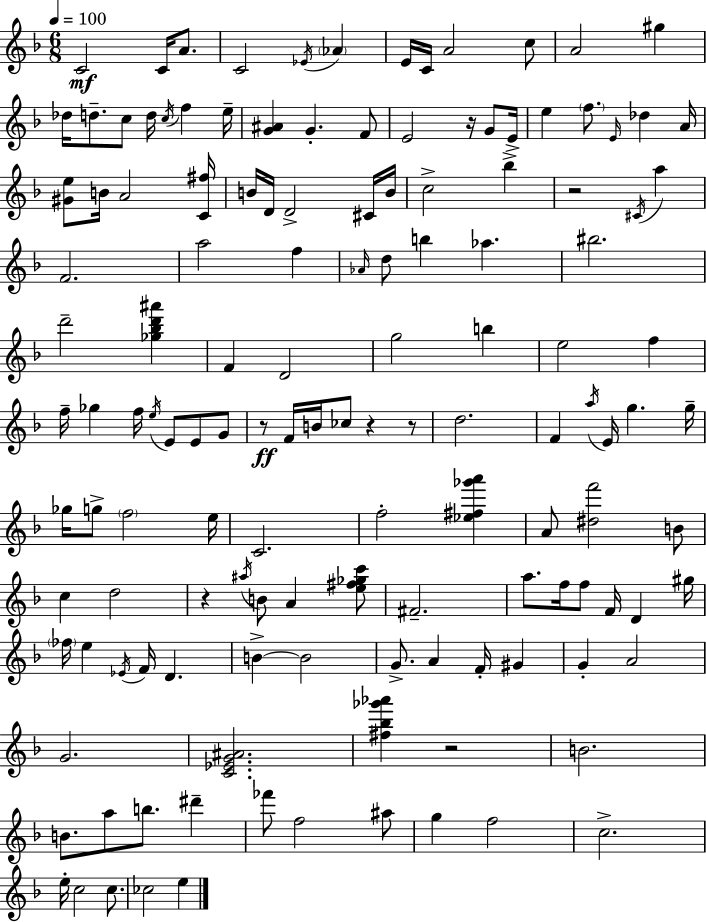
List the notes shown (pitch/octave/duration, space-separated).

C4/h C4/s A4/e. C4/h {Eb4/s} Ab4/q E4/s C4/s A4/h C5/e A4/h G#5/q Db5/s D5/e. C5/e D5/s {C5/s} F5/q E5/s [G4,A#4]/q G4/q. F4/e E4/h R/s G4/e E4/s E5/q F5/e. {E4/s} Db5/q A4/s [G#4,E5]/e B4/s A4/h [C4,F#5]/s B4/s D4/s D4/h C#4/s B4/s C5/h Bb5/q R/h {C#4/s} A5/q F4/h. A5/h F5/q {Ab4/s} D5/e B5/q Ab5/q. B#5/h. D6/h [Gb5,Bb5,D6,A#6]/q F4/q D4/h G5/h B5/q E5/h F5/q F5/s Gb5/q F5/s {E5/s} E4/e E4/e G4/e R/e F4/s B4/s Cb5/e R/q R/e D5/h. F4/q {A5/s} E4/s G5/q. G5/s Gb5/s G5/e F5/h E5/s C4/h. F5/h [Eb5,F#5,Gb6,A6]/q A4/e [D#5,F6]/h B4/e C5/q D5/h R/q {A#5/s} B4/e A4/q [E5,F#5,Gb5,C6]/e F#4/h. A5/e. F5/s F5/e F4/s D4/q G#5/s Fb5/s E5/q {Eb4/s} F4/s D4/q. B4/q B4/h G4/e. A4/q F4/s G#4/q G4/q A4/h G4/h. [C4,Eb4,G4,A#4]/h. [F#5,Bb5,Gb6,Ab6]/q R/h B4/h. B4/e. A5/e B5/e. D#6/q Fb6/e F5/h A#5/e G5/q F5/h C5/h. E5/s C5/h C5/e. Cb5/h E5/q